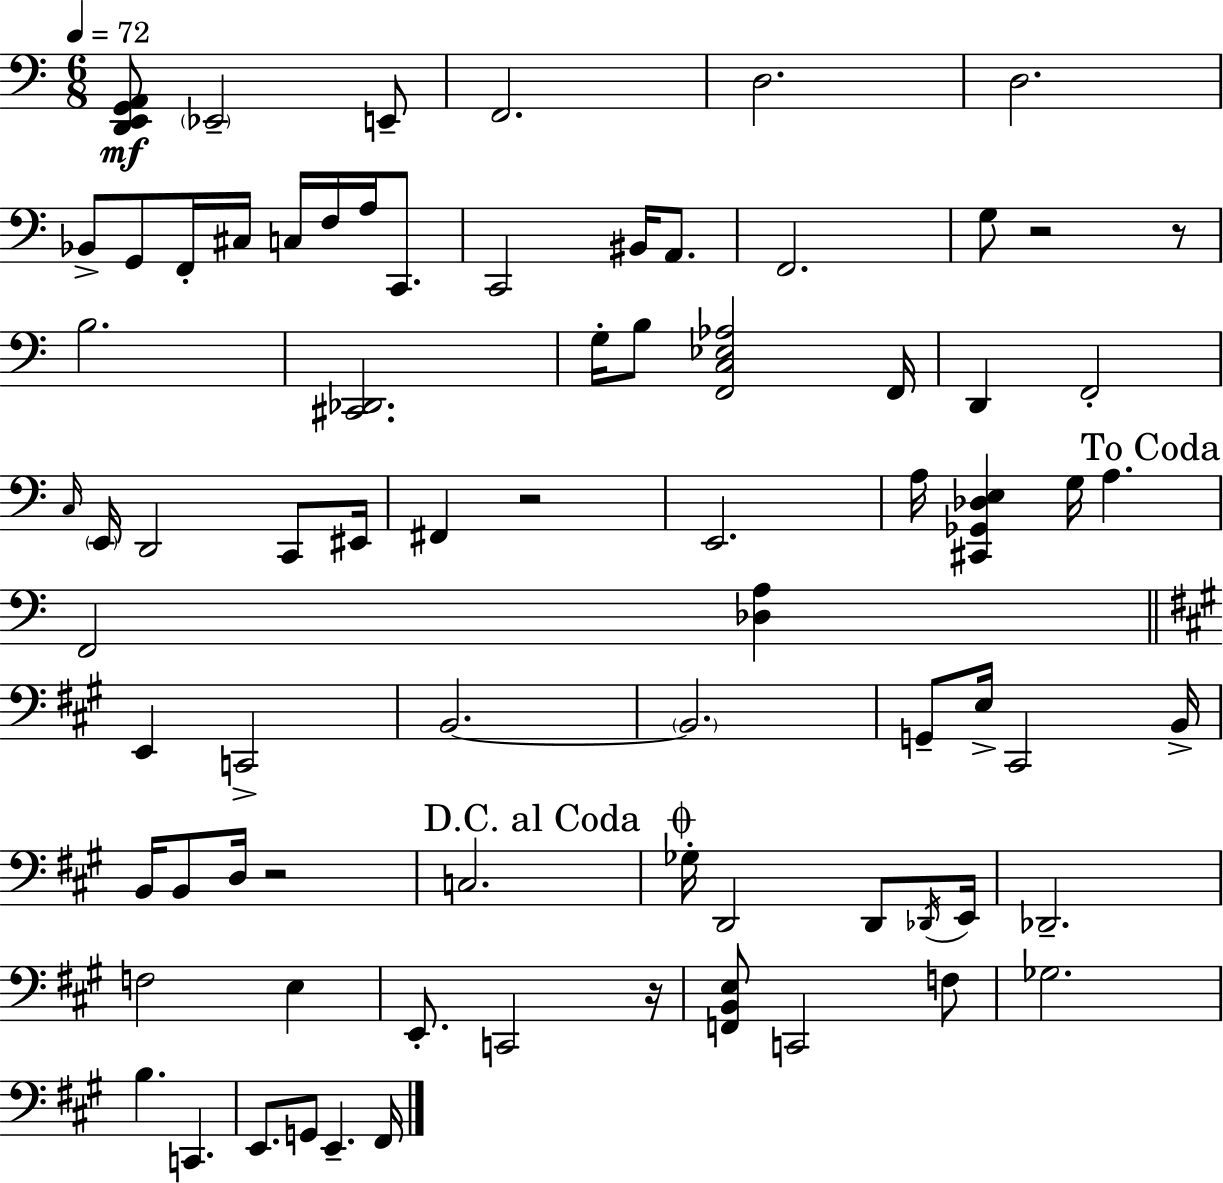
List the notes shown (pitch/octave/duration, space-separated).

[D2,E2,G2,A2]/e Eb2/h E2/e F2/h. D3/h. D3/h. Bb2/e G2/e F2/s C#3/s C3/s F3/s A3/s C2/e. C2/h B#2/s A2/e. F2/h. G3/e R/h R/e B3/h. [C#2,Db2]/h. G3/s B3/e [F2,C3,Eb3,Ab3]/h F2/s D2/q F2/h {C3/s} E2/s D2/h C2/e E#2/s F#2/q R/h E2/h. A3/s [C#2,Gb2,Db3,E3]/q G3/s A3/q. F2/h [Db3,A3]/q E2/q C2/h B2/h. B2/h. G2/e E3/s C#2/h B2/s B2/s B2/e D3/s R/h C3/h. Gb3/s D2/h D2/e {Db2/s} E2/s Db2/h. F3/h E3/q E2/e. C2/h R/s [F2,B2,E3]/e C2/h F3/e Gb3/h. B3/q. C2/q. E2/e. G2/e E2/q. F#2/s